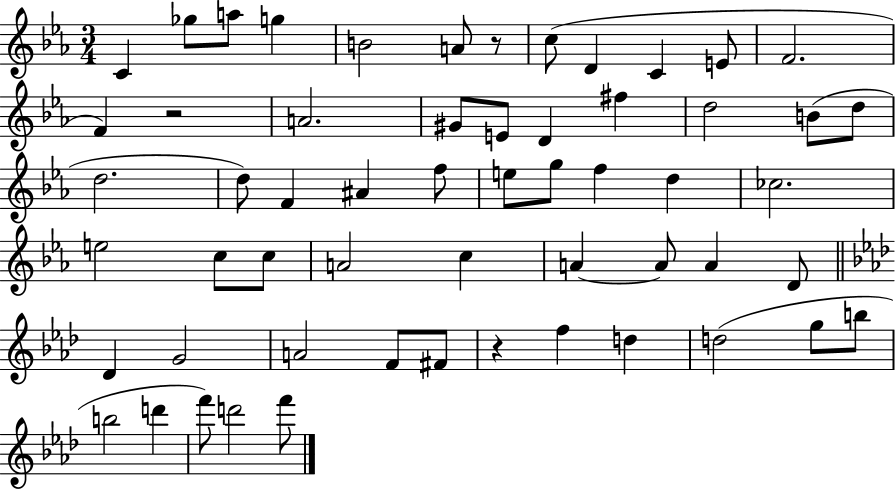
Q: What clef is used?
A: treble